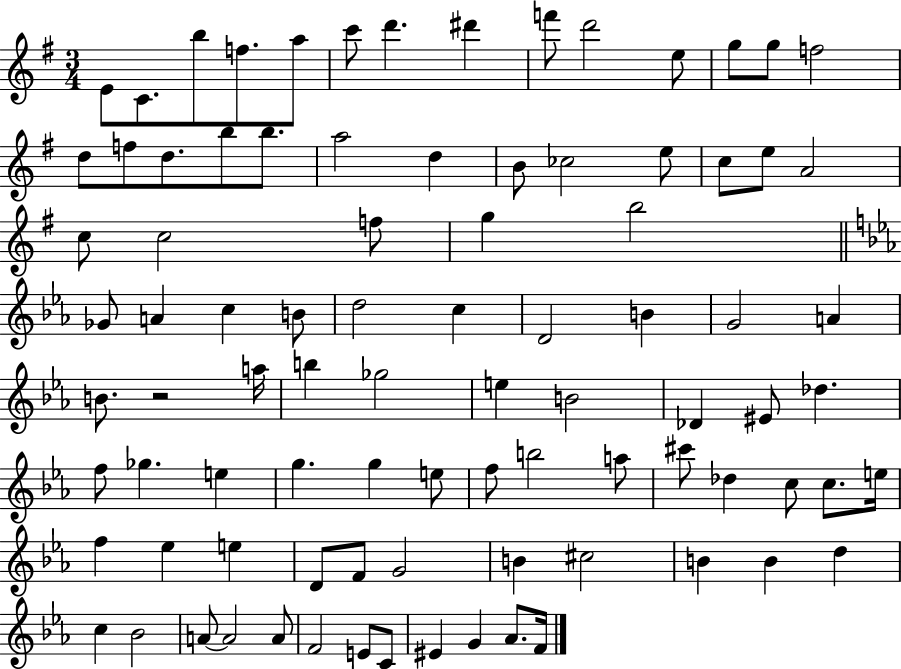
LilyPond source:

{
  \clef treble
  \numericTimeSignature
  \time 3/4
  \key g \major
  e'8 c'8. b''8 f''8. a''8 | c'''8 d'''4. dis'''4 | f'''8 d'''2 e''8 | g''8 g''8 f''2 | \break d''8 f''8 d''8. b''8 b''8. | a''2 d''4 | b'8 ces''2 e''8 | c''8 e''8 a'2 | \break c''8 c''2 f''8 | g''4 b''2 | \bar "||" \break \key ees \major ges'8 a'4 c''4 b'8 | d''2 c''4 | d'2 b'4 | g'2 a'4 | \break b'8. r2 a''16 | b''4 ges''2 | e''4 b'2 | des'4 eis'8 des''4. | \break f''8 ges''4. e''4 | g''4. g''4 e''8 | f''8 b''2 a''8 | cis'''8 des''4 c''8 c''8. e''16 | \break f''4 ees''4 e''4 | d'8 f'8 g'2 | b'4 cis''2 | b'4 b'4 d''4 | \break c''4 bes'2 | a'8~ a'2 a'8 | f'2 e'8 c'8 | eis'4 g'4 aes'8. f'16 | \break \bar "|."
}